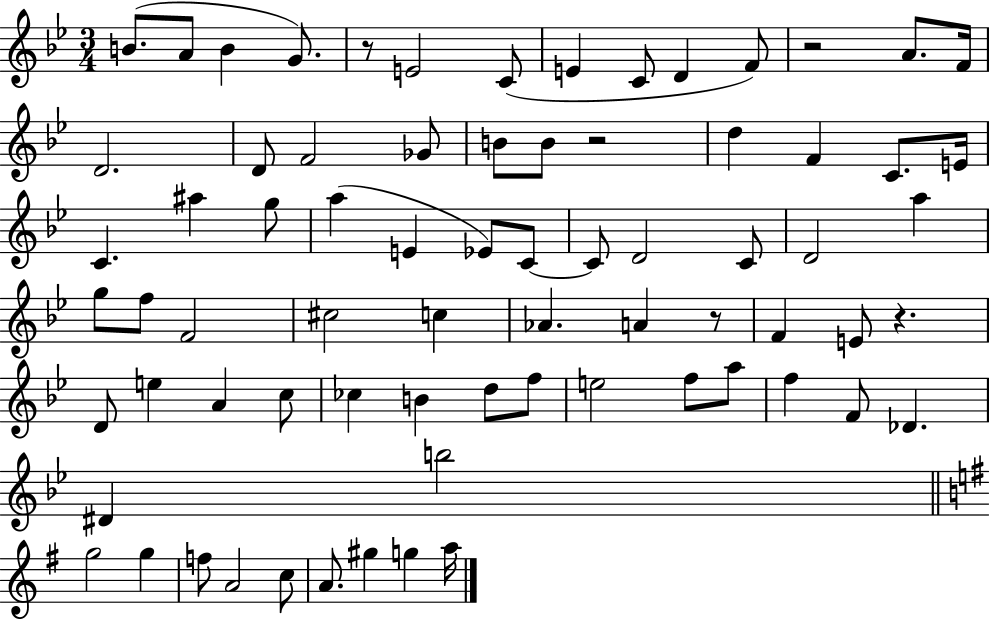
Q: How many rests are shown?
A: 5